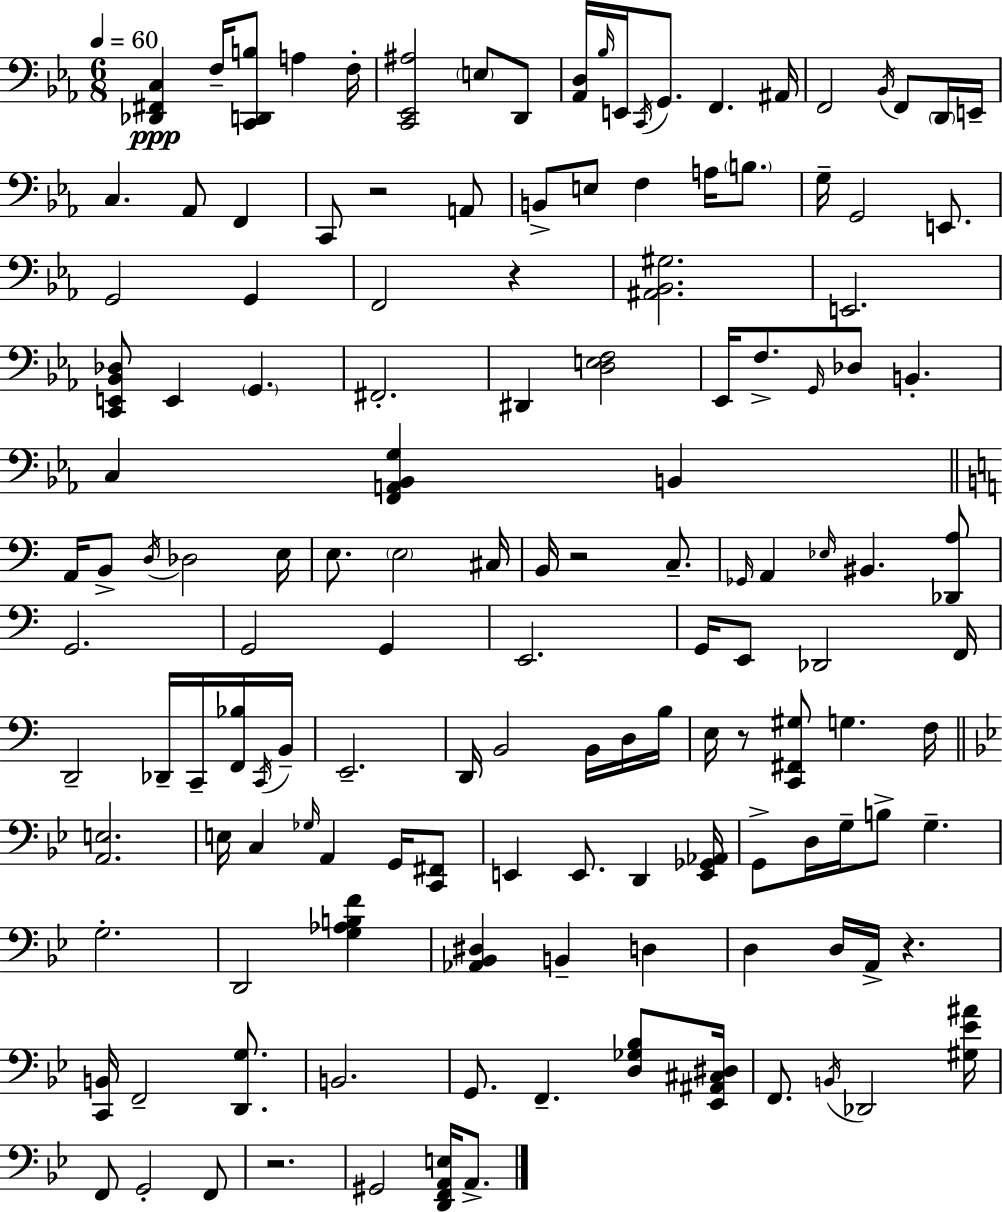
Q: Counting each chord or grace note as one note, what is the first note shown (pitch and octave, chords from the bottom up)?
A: [Db2,F#2,C3]